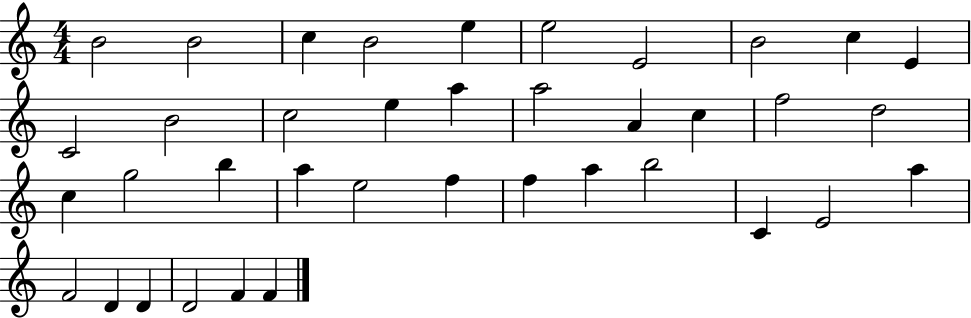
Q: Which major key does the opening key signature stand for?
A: C major